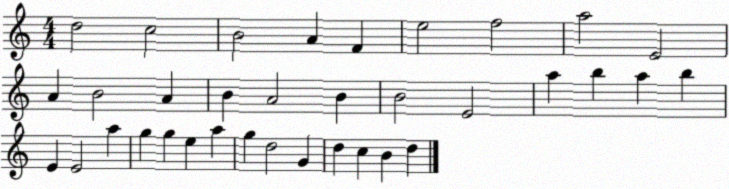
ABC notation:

X:1
T:
M:4/4
L:1/8
K:C
d4 c4 | B4 A2 F2 | e4 f4 | a4 E4 |
A2 B4 A2 | B2 A4 B2 | B4 E4 | a2 b2 a2 b2 |
E2 E4 a2 | g2 g2 e2 a2 | g2 d4 G2 | d2 c2 B2 d2 |]